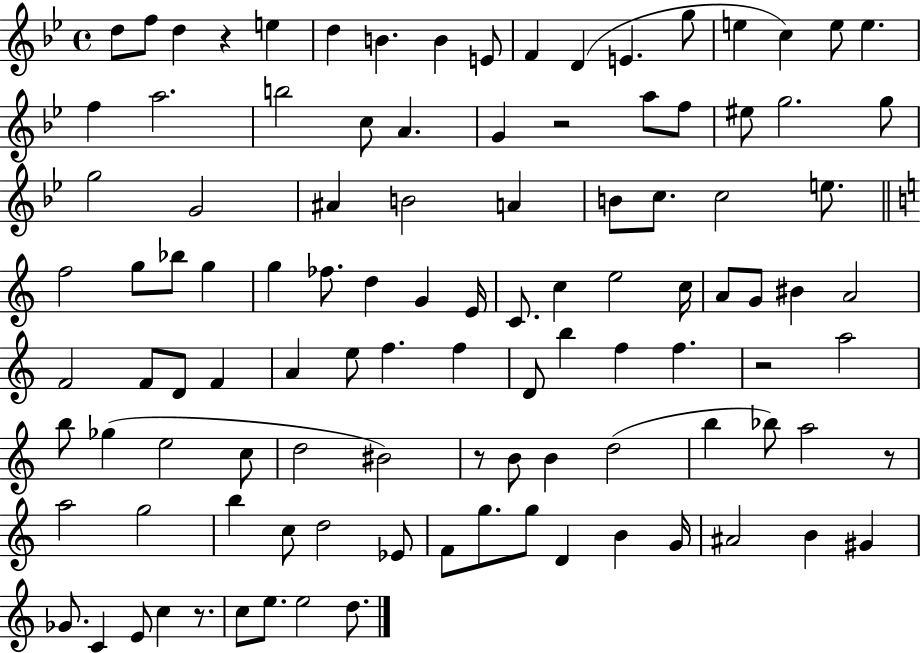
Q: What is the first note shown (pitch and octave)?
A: D5